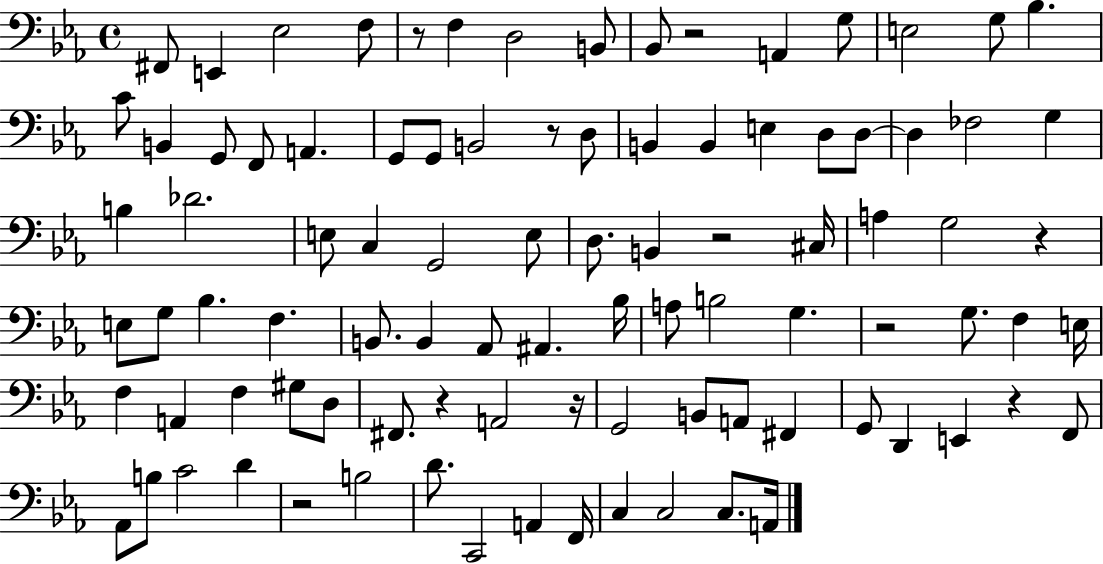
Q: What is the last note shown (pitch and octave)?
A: A2